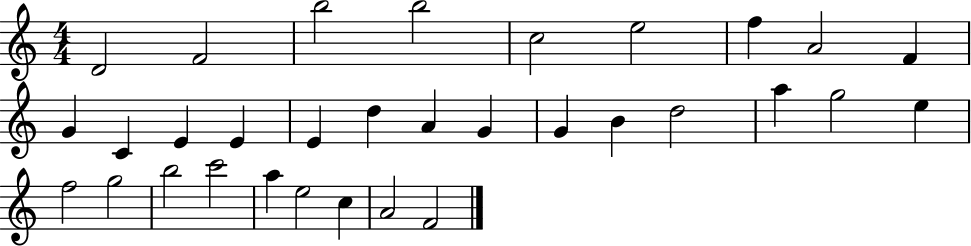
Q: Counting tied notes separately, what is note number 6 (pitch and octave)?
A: E5